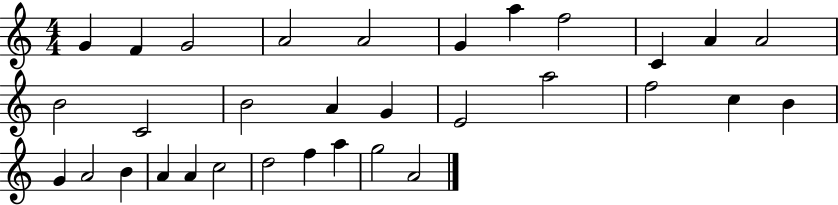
G4/q F4/q G4/h A4/h A4/h G4/q A5/q F5/h C4/q A4/q A4/h B4/h C4/h B4/h A4/q G4/q E4/h A5/h F5/h C5/q B4/q G4/q A4/h B4/q A4/q A4/q C5/h D5/h F5/q A5/q G5/h A4/h